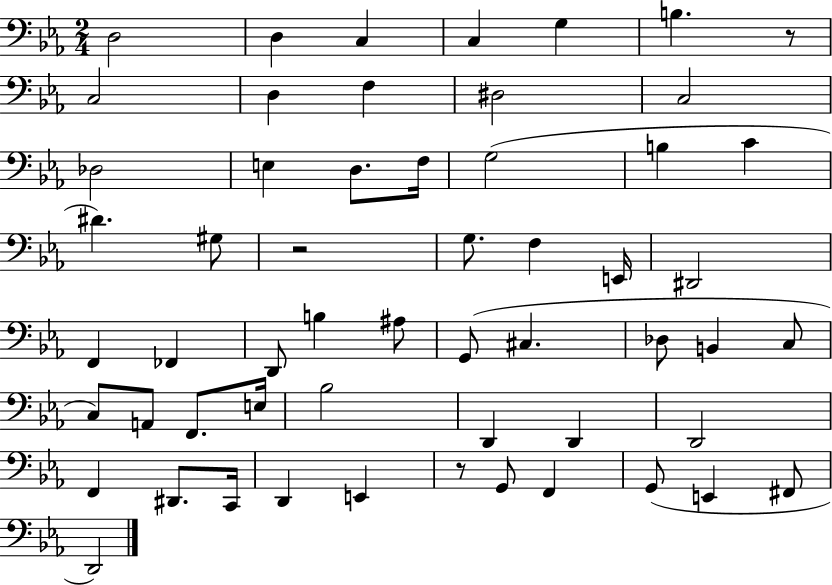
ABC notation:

X:1
T:
M:2/4
L:1/8
K:Eb clef=bass
D,4 | D,2 C,2 | C,2 G,2 | =B,3 z |
C,4 | D,2 F,2 | ^D,4 | C,4 |
_D,4 | =E,2 D,3/2 F,/2 | (G,4 | =B,2 C2 |
^D3) ^G, | z4 | G,3/2 F,2 =E,,/2 | ^D,,4 |
F,,2 _F,,2 | D,, =B,2 ^A, | (G,, ^C,3 | _D, =B,,2 C, |
C,) =A,, F,,3/2 =E,/2 | B,4 | D,,2 D,,2 | D,,4 |
F,,2 ^D,,3/2 C,,/2 | D,,2 =E,,2 | z G,, F,,2 | (G,, =E,,2 ^F,, |
D,,4) |]